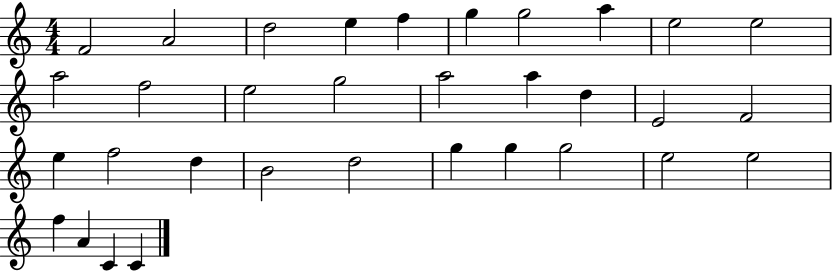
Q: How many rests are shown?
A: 0